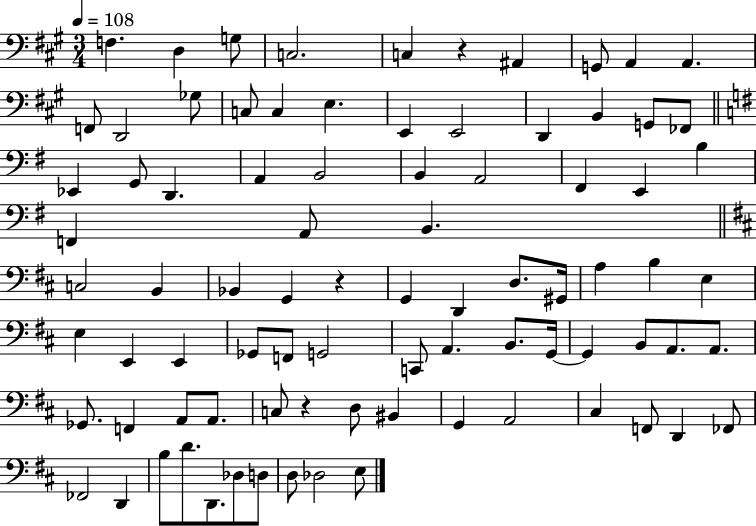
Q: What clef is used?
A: bass